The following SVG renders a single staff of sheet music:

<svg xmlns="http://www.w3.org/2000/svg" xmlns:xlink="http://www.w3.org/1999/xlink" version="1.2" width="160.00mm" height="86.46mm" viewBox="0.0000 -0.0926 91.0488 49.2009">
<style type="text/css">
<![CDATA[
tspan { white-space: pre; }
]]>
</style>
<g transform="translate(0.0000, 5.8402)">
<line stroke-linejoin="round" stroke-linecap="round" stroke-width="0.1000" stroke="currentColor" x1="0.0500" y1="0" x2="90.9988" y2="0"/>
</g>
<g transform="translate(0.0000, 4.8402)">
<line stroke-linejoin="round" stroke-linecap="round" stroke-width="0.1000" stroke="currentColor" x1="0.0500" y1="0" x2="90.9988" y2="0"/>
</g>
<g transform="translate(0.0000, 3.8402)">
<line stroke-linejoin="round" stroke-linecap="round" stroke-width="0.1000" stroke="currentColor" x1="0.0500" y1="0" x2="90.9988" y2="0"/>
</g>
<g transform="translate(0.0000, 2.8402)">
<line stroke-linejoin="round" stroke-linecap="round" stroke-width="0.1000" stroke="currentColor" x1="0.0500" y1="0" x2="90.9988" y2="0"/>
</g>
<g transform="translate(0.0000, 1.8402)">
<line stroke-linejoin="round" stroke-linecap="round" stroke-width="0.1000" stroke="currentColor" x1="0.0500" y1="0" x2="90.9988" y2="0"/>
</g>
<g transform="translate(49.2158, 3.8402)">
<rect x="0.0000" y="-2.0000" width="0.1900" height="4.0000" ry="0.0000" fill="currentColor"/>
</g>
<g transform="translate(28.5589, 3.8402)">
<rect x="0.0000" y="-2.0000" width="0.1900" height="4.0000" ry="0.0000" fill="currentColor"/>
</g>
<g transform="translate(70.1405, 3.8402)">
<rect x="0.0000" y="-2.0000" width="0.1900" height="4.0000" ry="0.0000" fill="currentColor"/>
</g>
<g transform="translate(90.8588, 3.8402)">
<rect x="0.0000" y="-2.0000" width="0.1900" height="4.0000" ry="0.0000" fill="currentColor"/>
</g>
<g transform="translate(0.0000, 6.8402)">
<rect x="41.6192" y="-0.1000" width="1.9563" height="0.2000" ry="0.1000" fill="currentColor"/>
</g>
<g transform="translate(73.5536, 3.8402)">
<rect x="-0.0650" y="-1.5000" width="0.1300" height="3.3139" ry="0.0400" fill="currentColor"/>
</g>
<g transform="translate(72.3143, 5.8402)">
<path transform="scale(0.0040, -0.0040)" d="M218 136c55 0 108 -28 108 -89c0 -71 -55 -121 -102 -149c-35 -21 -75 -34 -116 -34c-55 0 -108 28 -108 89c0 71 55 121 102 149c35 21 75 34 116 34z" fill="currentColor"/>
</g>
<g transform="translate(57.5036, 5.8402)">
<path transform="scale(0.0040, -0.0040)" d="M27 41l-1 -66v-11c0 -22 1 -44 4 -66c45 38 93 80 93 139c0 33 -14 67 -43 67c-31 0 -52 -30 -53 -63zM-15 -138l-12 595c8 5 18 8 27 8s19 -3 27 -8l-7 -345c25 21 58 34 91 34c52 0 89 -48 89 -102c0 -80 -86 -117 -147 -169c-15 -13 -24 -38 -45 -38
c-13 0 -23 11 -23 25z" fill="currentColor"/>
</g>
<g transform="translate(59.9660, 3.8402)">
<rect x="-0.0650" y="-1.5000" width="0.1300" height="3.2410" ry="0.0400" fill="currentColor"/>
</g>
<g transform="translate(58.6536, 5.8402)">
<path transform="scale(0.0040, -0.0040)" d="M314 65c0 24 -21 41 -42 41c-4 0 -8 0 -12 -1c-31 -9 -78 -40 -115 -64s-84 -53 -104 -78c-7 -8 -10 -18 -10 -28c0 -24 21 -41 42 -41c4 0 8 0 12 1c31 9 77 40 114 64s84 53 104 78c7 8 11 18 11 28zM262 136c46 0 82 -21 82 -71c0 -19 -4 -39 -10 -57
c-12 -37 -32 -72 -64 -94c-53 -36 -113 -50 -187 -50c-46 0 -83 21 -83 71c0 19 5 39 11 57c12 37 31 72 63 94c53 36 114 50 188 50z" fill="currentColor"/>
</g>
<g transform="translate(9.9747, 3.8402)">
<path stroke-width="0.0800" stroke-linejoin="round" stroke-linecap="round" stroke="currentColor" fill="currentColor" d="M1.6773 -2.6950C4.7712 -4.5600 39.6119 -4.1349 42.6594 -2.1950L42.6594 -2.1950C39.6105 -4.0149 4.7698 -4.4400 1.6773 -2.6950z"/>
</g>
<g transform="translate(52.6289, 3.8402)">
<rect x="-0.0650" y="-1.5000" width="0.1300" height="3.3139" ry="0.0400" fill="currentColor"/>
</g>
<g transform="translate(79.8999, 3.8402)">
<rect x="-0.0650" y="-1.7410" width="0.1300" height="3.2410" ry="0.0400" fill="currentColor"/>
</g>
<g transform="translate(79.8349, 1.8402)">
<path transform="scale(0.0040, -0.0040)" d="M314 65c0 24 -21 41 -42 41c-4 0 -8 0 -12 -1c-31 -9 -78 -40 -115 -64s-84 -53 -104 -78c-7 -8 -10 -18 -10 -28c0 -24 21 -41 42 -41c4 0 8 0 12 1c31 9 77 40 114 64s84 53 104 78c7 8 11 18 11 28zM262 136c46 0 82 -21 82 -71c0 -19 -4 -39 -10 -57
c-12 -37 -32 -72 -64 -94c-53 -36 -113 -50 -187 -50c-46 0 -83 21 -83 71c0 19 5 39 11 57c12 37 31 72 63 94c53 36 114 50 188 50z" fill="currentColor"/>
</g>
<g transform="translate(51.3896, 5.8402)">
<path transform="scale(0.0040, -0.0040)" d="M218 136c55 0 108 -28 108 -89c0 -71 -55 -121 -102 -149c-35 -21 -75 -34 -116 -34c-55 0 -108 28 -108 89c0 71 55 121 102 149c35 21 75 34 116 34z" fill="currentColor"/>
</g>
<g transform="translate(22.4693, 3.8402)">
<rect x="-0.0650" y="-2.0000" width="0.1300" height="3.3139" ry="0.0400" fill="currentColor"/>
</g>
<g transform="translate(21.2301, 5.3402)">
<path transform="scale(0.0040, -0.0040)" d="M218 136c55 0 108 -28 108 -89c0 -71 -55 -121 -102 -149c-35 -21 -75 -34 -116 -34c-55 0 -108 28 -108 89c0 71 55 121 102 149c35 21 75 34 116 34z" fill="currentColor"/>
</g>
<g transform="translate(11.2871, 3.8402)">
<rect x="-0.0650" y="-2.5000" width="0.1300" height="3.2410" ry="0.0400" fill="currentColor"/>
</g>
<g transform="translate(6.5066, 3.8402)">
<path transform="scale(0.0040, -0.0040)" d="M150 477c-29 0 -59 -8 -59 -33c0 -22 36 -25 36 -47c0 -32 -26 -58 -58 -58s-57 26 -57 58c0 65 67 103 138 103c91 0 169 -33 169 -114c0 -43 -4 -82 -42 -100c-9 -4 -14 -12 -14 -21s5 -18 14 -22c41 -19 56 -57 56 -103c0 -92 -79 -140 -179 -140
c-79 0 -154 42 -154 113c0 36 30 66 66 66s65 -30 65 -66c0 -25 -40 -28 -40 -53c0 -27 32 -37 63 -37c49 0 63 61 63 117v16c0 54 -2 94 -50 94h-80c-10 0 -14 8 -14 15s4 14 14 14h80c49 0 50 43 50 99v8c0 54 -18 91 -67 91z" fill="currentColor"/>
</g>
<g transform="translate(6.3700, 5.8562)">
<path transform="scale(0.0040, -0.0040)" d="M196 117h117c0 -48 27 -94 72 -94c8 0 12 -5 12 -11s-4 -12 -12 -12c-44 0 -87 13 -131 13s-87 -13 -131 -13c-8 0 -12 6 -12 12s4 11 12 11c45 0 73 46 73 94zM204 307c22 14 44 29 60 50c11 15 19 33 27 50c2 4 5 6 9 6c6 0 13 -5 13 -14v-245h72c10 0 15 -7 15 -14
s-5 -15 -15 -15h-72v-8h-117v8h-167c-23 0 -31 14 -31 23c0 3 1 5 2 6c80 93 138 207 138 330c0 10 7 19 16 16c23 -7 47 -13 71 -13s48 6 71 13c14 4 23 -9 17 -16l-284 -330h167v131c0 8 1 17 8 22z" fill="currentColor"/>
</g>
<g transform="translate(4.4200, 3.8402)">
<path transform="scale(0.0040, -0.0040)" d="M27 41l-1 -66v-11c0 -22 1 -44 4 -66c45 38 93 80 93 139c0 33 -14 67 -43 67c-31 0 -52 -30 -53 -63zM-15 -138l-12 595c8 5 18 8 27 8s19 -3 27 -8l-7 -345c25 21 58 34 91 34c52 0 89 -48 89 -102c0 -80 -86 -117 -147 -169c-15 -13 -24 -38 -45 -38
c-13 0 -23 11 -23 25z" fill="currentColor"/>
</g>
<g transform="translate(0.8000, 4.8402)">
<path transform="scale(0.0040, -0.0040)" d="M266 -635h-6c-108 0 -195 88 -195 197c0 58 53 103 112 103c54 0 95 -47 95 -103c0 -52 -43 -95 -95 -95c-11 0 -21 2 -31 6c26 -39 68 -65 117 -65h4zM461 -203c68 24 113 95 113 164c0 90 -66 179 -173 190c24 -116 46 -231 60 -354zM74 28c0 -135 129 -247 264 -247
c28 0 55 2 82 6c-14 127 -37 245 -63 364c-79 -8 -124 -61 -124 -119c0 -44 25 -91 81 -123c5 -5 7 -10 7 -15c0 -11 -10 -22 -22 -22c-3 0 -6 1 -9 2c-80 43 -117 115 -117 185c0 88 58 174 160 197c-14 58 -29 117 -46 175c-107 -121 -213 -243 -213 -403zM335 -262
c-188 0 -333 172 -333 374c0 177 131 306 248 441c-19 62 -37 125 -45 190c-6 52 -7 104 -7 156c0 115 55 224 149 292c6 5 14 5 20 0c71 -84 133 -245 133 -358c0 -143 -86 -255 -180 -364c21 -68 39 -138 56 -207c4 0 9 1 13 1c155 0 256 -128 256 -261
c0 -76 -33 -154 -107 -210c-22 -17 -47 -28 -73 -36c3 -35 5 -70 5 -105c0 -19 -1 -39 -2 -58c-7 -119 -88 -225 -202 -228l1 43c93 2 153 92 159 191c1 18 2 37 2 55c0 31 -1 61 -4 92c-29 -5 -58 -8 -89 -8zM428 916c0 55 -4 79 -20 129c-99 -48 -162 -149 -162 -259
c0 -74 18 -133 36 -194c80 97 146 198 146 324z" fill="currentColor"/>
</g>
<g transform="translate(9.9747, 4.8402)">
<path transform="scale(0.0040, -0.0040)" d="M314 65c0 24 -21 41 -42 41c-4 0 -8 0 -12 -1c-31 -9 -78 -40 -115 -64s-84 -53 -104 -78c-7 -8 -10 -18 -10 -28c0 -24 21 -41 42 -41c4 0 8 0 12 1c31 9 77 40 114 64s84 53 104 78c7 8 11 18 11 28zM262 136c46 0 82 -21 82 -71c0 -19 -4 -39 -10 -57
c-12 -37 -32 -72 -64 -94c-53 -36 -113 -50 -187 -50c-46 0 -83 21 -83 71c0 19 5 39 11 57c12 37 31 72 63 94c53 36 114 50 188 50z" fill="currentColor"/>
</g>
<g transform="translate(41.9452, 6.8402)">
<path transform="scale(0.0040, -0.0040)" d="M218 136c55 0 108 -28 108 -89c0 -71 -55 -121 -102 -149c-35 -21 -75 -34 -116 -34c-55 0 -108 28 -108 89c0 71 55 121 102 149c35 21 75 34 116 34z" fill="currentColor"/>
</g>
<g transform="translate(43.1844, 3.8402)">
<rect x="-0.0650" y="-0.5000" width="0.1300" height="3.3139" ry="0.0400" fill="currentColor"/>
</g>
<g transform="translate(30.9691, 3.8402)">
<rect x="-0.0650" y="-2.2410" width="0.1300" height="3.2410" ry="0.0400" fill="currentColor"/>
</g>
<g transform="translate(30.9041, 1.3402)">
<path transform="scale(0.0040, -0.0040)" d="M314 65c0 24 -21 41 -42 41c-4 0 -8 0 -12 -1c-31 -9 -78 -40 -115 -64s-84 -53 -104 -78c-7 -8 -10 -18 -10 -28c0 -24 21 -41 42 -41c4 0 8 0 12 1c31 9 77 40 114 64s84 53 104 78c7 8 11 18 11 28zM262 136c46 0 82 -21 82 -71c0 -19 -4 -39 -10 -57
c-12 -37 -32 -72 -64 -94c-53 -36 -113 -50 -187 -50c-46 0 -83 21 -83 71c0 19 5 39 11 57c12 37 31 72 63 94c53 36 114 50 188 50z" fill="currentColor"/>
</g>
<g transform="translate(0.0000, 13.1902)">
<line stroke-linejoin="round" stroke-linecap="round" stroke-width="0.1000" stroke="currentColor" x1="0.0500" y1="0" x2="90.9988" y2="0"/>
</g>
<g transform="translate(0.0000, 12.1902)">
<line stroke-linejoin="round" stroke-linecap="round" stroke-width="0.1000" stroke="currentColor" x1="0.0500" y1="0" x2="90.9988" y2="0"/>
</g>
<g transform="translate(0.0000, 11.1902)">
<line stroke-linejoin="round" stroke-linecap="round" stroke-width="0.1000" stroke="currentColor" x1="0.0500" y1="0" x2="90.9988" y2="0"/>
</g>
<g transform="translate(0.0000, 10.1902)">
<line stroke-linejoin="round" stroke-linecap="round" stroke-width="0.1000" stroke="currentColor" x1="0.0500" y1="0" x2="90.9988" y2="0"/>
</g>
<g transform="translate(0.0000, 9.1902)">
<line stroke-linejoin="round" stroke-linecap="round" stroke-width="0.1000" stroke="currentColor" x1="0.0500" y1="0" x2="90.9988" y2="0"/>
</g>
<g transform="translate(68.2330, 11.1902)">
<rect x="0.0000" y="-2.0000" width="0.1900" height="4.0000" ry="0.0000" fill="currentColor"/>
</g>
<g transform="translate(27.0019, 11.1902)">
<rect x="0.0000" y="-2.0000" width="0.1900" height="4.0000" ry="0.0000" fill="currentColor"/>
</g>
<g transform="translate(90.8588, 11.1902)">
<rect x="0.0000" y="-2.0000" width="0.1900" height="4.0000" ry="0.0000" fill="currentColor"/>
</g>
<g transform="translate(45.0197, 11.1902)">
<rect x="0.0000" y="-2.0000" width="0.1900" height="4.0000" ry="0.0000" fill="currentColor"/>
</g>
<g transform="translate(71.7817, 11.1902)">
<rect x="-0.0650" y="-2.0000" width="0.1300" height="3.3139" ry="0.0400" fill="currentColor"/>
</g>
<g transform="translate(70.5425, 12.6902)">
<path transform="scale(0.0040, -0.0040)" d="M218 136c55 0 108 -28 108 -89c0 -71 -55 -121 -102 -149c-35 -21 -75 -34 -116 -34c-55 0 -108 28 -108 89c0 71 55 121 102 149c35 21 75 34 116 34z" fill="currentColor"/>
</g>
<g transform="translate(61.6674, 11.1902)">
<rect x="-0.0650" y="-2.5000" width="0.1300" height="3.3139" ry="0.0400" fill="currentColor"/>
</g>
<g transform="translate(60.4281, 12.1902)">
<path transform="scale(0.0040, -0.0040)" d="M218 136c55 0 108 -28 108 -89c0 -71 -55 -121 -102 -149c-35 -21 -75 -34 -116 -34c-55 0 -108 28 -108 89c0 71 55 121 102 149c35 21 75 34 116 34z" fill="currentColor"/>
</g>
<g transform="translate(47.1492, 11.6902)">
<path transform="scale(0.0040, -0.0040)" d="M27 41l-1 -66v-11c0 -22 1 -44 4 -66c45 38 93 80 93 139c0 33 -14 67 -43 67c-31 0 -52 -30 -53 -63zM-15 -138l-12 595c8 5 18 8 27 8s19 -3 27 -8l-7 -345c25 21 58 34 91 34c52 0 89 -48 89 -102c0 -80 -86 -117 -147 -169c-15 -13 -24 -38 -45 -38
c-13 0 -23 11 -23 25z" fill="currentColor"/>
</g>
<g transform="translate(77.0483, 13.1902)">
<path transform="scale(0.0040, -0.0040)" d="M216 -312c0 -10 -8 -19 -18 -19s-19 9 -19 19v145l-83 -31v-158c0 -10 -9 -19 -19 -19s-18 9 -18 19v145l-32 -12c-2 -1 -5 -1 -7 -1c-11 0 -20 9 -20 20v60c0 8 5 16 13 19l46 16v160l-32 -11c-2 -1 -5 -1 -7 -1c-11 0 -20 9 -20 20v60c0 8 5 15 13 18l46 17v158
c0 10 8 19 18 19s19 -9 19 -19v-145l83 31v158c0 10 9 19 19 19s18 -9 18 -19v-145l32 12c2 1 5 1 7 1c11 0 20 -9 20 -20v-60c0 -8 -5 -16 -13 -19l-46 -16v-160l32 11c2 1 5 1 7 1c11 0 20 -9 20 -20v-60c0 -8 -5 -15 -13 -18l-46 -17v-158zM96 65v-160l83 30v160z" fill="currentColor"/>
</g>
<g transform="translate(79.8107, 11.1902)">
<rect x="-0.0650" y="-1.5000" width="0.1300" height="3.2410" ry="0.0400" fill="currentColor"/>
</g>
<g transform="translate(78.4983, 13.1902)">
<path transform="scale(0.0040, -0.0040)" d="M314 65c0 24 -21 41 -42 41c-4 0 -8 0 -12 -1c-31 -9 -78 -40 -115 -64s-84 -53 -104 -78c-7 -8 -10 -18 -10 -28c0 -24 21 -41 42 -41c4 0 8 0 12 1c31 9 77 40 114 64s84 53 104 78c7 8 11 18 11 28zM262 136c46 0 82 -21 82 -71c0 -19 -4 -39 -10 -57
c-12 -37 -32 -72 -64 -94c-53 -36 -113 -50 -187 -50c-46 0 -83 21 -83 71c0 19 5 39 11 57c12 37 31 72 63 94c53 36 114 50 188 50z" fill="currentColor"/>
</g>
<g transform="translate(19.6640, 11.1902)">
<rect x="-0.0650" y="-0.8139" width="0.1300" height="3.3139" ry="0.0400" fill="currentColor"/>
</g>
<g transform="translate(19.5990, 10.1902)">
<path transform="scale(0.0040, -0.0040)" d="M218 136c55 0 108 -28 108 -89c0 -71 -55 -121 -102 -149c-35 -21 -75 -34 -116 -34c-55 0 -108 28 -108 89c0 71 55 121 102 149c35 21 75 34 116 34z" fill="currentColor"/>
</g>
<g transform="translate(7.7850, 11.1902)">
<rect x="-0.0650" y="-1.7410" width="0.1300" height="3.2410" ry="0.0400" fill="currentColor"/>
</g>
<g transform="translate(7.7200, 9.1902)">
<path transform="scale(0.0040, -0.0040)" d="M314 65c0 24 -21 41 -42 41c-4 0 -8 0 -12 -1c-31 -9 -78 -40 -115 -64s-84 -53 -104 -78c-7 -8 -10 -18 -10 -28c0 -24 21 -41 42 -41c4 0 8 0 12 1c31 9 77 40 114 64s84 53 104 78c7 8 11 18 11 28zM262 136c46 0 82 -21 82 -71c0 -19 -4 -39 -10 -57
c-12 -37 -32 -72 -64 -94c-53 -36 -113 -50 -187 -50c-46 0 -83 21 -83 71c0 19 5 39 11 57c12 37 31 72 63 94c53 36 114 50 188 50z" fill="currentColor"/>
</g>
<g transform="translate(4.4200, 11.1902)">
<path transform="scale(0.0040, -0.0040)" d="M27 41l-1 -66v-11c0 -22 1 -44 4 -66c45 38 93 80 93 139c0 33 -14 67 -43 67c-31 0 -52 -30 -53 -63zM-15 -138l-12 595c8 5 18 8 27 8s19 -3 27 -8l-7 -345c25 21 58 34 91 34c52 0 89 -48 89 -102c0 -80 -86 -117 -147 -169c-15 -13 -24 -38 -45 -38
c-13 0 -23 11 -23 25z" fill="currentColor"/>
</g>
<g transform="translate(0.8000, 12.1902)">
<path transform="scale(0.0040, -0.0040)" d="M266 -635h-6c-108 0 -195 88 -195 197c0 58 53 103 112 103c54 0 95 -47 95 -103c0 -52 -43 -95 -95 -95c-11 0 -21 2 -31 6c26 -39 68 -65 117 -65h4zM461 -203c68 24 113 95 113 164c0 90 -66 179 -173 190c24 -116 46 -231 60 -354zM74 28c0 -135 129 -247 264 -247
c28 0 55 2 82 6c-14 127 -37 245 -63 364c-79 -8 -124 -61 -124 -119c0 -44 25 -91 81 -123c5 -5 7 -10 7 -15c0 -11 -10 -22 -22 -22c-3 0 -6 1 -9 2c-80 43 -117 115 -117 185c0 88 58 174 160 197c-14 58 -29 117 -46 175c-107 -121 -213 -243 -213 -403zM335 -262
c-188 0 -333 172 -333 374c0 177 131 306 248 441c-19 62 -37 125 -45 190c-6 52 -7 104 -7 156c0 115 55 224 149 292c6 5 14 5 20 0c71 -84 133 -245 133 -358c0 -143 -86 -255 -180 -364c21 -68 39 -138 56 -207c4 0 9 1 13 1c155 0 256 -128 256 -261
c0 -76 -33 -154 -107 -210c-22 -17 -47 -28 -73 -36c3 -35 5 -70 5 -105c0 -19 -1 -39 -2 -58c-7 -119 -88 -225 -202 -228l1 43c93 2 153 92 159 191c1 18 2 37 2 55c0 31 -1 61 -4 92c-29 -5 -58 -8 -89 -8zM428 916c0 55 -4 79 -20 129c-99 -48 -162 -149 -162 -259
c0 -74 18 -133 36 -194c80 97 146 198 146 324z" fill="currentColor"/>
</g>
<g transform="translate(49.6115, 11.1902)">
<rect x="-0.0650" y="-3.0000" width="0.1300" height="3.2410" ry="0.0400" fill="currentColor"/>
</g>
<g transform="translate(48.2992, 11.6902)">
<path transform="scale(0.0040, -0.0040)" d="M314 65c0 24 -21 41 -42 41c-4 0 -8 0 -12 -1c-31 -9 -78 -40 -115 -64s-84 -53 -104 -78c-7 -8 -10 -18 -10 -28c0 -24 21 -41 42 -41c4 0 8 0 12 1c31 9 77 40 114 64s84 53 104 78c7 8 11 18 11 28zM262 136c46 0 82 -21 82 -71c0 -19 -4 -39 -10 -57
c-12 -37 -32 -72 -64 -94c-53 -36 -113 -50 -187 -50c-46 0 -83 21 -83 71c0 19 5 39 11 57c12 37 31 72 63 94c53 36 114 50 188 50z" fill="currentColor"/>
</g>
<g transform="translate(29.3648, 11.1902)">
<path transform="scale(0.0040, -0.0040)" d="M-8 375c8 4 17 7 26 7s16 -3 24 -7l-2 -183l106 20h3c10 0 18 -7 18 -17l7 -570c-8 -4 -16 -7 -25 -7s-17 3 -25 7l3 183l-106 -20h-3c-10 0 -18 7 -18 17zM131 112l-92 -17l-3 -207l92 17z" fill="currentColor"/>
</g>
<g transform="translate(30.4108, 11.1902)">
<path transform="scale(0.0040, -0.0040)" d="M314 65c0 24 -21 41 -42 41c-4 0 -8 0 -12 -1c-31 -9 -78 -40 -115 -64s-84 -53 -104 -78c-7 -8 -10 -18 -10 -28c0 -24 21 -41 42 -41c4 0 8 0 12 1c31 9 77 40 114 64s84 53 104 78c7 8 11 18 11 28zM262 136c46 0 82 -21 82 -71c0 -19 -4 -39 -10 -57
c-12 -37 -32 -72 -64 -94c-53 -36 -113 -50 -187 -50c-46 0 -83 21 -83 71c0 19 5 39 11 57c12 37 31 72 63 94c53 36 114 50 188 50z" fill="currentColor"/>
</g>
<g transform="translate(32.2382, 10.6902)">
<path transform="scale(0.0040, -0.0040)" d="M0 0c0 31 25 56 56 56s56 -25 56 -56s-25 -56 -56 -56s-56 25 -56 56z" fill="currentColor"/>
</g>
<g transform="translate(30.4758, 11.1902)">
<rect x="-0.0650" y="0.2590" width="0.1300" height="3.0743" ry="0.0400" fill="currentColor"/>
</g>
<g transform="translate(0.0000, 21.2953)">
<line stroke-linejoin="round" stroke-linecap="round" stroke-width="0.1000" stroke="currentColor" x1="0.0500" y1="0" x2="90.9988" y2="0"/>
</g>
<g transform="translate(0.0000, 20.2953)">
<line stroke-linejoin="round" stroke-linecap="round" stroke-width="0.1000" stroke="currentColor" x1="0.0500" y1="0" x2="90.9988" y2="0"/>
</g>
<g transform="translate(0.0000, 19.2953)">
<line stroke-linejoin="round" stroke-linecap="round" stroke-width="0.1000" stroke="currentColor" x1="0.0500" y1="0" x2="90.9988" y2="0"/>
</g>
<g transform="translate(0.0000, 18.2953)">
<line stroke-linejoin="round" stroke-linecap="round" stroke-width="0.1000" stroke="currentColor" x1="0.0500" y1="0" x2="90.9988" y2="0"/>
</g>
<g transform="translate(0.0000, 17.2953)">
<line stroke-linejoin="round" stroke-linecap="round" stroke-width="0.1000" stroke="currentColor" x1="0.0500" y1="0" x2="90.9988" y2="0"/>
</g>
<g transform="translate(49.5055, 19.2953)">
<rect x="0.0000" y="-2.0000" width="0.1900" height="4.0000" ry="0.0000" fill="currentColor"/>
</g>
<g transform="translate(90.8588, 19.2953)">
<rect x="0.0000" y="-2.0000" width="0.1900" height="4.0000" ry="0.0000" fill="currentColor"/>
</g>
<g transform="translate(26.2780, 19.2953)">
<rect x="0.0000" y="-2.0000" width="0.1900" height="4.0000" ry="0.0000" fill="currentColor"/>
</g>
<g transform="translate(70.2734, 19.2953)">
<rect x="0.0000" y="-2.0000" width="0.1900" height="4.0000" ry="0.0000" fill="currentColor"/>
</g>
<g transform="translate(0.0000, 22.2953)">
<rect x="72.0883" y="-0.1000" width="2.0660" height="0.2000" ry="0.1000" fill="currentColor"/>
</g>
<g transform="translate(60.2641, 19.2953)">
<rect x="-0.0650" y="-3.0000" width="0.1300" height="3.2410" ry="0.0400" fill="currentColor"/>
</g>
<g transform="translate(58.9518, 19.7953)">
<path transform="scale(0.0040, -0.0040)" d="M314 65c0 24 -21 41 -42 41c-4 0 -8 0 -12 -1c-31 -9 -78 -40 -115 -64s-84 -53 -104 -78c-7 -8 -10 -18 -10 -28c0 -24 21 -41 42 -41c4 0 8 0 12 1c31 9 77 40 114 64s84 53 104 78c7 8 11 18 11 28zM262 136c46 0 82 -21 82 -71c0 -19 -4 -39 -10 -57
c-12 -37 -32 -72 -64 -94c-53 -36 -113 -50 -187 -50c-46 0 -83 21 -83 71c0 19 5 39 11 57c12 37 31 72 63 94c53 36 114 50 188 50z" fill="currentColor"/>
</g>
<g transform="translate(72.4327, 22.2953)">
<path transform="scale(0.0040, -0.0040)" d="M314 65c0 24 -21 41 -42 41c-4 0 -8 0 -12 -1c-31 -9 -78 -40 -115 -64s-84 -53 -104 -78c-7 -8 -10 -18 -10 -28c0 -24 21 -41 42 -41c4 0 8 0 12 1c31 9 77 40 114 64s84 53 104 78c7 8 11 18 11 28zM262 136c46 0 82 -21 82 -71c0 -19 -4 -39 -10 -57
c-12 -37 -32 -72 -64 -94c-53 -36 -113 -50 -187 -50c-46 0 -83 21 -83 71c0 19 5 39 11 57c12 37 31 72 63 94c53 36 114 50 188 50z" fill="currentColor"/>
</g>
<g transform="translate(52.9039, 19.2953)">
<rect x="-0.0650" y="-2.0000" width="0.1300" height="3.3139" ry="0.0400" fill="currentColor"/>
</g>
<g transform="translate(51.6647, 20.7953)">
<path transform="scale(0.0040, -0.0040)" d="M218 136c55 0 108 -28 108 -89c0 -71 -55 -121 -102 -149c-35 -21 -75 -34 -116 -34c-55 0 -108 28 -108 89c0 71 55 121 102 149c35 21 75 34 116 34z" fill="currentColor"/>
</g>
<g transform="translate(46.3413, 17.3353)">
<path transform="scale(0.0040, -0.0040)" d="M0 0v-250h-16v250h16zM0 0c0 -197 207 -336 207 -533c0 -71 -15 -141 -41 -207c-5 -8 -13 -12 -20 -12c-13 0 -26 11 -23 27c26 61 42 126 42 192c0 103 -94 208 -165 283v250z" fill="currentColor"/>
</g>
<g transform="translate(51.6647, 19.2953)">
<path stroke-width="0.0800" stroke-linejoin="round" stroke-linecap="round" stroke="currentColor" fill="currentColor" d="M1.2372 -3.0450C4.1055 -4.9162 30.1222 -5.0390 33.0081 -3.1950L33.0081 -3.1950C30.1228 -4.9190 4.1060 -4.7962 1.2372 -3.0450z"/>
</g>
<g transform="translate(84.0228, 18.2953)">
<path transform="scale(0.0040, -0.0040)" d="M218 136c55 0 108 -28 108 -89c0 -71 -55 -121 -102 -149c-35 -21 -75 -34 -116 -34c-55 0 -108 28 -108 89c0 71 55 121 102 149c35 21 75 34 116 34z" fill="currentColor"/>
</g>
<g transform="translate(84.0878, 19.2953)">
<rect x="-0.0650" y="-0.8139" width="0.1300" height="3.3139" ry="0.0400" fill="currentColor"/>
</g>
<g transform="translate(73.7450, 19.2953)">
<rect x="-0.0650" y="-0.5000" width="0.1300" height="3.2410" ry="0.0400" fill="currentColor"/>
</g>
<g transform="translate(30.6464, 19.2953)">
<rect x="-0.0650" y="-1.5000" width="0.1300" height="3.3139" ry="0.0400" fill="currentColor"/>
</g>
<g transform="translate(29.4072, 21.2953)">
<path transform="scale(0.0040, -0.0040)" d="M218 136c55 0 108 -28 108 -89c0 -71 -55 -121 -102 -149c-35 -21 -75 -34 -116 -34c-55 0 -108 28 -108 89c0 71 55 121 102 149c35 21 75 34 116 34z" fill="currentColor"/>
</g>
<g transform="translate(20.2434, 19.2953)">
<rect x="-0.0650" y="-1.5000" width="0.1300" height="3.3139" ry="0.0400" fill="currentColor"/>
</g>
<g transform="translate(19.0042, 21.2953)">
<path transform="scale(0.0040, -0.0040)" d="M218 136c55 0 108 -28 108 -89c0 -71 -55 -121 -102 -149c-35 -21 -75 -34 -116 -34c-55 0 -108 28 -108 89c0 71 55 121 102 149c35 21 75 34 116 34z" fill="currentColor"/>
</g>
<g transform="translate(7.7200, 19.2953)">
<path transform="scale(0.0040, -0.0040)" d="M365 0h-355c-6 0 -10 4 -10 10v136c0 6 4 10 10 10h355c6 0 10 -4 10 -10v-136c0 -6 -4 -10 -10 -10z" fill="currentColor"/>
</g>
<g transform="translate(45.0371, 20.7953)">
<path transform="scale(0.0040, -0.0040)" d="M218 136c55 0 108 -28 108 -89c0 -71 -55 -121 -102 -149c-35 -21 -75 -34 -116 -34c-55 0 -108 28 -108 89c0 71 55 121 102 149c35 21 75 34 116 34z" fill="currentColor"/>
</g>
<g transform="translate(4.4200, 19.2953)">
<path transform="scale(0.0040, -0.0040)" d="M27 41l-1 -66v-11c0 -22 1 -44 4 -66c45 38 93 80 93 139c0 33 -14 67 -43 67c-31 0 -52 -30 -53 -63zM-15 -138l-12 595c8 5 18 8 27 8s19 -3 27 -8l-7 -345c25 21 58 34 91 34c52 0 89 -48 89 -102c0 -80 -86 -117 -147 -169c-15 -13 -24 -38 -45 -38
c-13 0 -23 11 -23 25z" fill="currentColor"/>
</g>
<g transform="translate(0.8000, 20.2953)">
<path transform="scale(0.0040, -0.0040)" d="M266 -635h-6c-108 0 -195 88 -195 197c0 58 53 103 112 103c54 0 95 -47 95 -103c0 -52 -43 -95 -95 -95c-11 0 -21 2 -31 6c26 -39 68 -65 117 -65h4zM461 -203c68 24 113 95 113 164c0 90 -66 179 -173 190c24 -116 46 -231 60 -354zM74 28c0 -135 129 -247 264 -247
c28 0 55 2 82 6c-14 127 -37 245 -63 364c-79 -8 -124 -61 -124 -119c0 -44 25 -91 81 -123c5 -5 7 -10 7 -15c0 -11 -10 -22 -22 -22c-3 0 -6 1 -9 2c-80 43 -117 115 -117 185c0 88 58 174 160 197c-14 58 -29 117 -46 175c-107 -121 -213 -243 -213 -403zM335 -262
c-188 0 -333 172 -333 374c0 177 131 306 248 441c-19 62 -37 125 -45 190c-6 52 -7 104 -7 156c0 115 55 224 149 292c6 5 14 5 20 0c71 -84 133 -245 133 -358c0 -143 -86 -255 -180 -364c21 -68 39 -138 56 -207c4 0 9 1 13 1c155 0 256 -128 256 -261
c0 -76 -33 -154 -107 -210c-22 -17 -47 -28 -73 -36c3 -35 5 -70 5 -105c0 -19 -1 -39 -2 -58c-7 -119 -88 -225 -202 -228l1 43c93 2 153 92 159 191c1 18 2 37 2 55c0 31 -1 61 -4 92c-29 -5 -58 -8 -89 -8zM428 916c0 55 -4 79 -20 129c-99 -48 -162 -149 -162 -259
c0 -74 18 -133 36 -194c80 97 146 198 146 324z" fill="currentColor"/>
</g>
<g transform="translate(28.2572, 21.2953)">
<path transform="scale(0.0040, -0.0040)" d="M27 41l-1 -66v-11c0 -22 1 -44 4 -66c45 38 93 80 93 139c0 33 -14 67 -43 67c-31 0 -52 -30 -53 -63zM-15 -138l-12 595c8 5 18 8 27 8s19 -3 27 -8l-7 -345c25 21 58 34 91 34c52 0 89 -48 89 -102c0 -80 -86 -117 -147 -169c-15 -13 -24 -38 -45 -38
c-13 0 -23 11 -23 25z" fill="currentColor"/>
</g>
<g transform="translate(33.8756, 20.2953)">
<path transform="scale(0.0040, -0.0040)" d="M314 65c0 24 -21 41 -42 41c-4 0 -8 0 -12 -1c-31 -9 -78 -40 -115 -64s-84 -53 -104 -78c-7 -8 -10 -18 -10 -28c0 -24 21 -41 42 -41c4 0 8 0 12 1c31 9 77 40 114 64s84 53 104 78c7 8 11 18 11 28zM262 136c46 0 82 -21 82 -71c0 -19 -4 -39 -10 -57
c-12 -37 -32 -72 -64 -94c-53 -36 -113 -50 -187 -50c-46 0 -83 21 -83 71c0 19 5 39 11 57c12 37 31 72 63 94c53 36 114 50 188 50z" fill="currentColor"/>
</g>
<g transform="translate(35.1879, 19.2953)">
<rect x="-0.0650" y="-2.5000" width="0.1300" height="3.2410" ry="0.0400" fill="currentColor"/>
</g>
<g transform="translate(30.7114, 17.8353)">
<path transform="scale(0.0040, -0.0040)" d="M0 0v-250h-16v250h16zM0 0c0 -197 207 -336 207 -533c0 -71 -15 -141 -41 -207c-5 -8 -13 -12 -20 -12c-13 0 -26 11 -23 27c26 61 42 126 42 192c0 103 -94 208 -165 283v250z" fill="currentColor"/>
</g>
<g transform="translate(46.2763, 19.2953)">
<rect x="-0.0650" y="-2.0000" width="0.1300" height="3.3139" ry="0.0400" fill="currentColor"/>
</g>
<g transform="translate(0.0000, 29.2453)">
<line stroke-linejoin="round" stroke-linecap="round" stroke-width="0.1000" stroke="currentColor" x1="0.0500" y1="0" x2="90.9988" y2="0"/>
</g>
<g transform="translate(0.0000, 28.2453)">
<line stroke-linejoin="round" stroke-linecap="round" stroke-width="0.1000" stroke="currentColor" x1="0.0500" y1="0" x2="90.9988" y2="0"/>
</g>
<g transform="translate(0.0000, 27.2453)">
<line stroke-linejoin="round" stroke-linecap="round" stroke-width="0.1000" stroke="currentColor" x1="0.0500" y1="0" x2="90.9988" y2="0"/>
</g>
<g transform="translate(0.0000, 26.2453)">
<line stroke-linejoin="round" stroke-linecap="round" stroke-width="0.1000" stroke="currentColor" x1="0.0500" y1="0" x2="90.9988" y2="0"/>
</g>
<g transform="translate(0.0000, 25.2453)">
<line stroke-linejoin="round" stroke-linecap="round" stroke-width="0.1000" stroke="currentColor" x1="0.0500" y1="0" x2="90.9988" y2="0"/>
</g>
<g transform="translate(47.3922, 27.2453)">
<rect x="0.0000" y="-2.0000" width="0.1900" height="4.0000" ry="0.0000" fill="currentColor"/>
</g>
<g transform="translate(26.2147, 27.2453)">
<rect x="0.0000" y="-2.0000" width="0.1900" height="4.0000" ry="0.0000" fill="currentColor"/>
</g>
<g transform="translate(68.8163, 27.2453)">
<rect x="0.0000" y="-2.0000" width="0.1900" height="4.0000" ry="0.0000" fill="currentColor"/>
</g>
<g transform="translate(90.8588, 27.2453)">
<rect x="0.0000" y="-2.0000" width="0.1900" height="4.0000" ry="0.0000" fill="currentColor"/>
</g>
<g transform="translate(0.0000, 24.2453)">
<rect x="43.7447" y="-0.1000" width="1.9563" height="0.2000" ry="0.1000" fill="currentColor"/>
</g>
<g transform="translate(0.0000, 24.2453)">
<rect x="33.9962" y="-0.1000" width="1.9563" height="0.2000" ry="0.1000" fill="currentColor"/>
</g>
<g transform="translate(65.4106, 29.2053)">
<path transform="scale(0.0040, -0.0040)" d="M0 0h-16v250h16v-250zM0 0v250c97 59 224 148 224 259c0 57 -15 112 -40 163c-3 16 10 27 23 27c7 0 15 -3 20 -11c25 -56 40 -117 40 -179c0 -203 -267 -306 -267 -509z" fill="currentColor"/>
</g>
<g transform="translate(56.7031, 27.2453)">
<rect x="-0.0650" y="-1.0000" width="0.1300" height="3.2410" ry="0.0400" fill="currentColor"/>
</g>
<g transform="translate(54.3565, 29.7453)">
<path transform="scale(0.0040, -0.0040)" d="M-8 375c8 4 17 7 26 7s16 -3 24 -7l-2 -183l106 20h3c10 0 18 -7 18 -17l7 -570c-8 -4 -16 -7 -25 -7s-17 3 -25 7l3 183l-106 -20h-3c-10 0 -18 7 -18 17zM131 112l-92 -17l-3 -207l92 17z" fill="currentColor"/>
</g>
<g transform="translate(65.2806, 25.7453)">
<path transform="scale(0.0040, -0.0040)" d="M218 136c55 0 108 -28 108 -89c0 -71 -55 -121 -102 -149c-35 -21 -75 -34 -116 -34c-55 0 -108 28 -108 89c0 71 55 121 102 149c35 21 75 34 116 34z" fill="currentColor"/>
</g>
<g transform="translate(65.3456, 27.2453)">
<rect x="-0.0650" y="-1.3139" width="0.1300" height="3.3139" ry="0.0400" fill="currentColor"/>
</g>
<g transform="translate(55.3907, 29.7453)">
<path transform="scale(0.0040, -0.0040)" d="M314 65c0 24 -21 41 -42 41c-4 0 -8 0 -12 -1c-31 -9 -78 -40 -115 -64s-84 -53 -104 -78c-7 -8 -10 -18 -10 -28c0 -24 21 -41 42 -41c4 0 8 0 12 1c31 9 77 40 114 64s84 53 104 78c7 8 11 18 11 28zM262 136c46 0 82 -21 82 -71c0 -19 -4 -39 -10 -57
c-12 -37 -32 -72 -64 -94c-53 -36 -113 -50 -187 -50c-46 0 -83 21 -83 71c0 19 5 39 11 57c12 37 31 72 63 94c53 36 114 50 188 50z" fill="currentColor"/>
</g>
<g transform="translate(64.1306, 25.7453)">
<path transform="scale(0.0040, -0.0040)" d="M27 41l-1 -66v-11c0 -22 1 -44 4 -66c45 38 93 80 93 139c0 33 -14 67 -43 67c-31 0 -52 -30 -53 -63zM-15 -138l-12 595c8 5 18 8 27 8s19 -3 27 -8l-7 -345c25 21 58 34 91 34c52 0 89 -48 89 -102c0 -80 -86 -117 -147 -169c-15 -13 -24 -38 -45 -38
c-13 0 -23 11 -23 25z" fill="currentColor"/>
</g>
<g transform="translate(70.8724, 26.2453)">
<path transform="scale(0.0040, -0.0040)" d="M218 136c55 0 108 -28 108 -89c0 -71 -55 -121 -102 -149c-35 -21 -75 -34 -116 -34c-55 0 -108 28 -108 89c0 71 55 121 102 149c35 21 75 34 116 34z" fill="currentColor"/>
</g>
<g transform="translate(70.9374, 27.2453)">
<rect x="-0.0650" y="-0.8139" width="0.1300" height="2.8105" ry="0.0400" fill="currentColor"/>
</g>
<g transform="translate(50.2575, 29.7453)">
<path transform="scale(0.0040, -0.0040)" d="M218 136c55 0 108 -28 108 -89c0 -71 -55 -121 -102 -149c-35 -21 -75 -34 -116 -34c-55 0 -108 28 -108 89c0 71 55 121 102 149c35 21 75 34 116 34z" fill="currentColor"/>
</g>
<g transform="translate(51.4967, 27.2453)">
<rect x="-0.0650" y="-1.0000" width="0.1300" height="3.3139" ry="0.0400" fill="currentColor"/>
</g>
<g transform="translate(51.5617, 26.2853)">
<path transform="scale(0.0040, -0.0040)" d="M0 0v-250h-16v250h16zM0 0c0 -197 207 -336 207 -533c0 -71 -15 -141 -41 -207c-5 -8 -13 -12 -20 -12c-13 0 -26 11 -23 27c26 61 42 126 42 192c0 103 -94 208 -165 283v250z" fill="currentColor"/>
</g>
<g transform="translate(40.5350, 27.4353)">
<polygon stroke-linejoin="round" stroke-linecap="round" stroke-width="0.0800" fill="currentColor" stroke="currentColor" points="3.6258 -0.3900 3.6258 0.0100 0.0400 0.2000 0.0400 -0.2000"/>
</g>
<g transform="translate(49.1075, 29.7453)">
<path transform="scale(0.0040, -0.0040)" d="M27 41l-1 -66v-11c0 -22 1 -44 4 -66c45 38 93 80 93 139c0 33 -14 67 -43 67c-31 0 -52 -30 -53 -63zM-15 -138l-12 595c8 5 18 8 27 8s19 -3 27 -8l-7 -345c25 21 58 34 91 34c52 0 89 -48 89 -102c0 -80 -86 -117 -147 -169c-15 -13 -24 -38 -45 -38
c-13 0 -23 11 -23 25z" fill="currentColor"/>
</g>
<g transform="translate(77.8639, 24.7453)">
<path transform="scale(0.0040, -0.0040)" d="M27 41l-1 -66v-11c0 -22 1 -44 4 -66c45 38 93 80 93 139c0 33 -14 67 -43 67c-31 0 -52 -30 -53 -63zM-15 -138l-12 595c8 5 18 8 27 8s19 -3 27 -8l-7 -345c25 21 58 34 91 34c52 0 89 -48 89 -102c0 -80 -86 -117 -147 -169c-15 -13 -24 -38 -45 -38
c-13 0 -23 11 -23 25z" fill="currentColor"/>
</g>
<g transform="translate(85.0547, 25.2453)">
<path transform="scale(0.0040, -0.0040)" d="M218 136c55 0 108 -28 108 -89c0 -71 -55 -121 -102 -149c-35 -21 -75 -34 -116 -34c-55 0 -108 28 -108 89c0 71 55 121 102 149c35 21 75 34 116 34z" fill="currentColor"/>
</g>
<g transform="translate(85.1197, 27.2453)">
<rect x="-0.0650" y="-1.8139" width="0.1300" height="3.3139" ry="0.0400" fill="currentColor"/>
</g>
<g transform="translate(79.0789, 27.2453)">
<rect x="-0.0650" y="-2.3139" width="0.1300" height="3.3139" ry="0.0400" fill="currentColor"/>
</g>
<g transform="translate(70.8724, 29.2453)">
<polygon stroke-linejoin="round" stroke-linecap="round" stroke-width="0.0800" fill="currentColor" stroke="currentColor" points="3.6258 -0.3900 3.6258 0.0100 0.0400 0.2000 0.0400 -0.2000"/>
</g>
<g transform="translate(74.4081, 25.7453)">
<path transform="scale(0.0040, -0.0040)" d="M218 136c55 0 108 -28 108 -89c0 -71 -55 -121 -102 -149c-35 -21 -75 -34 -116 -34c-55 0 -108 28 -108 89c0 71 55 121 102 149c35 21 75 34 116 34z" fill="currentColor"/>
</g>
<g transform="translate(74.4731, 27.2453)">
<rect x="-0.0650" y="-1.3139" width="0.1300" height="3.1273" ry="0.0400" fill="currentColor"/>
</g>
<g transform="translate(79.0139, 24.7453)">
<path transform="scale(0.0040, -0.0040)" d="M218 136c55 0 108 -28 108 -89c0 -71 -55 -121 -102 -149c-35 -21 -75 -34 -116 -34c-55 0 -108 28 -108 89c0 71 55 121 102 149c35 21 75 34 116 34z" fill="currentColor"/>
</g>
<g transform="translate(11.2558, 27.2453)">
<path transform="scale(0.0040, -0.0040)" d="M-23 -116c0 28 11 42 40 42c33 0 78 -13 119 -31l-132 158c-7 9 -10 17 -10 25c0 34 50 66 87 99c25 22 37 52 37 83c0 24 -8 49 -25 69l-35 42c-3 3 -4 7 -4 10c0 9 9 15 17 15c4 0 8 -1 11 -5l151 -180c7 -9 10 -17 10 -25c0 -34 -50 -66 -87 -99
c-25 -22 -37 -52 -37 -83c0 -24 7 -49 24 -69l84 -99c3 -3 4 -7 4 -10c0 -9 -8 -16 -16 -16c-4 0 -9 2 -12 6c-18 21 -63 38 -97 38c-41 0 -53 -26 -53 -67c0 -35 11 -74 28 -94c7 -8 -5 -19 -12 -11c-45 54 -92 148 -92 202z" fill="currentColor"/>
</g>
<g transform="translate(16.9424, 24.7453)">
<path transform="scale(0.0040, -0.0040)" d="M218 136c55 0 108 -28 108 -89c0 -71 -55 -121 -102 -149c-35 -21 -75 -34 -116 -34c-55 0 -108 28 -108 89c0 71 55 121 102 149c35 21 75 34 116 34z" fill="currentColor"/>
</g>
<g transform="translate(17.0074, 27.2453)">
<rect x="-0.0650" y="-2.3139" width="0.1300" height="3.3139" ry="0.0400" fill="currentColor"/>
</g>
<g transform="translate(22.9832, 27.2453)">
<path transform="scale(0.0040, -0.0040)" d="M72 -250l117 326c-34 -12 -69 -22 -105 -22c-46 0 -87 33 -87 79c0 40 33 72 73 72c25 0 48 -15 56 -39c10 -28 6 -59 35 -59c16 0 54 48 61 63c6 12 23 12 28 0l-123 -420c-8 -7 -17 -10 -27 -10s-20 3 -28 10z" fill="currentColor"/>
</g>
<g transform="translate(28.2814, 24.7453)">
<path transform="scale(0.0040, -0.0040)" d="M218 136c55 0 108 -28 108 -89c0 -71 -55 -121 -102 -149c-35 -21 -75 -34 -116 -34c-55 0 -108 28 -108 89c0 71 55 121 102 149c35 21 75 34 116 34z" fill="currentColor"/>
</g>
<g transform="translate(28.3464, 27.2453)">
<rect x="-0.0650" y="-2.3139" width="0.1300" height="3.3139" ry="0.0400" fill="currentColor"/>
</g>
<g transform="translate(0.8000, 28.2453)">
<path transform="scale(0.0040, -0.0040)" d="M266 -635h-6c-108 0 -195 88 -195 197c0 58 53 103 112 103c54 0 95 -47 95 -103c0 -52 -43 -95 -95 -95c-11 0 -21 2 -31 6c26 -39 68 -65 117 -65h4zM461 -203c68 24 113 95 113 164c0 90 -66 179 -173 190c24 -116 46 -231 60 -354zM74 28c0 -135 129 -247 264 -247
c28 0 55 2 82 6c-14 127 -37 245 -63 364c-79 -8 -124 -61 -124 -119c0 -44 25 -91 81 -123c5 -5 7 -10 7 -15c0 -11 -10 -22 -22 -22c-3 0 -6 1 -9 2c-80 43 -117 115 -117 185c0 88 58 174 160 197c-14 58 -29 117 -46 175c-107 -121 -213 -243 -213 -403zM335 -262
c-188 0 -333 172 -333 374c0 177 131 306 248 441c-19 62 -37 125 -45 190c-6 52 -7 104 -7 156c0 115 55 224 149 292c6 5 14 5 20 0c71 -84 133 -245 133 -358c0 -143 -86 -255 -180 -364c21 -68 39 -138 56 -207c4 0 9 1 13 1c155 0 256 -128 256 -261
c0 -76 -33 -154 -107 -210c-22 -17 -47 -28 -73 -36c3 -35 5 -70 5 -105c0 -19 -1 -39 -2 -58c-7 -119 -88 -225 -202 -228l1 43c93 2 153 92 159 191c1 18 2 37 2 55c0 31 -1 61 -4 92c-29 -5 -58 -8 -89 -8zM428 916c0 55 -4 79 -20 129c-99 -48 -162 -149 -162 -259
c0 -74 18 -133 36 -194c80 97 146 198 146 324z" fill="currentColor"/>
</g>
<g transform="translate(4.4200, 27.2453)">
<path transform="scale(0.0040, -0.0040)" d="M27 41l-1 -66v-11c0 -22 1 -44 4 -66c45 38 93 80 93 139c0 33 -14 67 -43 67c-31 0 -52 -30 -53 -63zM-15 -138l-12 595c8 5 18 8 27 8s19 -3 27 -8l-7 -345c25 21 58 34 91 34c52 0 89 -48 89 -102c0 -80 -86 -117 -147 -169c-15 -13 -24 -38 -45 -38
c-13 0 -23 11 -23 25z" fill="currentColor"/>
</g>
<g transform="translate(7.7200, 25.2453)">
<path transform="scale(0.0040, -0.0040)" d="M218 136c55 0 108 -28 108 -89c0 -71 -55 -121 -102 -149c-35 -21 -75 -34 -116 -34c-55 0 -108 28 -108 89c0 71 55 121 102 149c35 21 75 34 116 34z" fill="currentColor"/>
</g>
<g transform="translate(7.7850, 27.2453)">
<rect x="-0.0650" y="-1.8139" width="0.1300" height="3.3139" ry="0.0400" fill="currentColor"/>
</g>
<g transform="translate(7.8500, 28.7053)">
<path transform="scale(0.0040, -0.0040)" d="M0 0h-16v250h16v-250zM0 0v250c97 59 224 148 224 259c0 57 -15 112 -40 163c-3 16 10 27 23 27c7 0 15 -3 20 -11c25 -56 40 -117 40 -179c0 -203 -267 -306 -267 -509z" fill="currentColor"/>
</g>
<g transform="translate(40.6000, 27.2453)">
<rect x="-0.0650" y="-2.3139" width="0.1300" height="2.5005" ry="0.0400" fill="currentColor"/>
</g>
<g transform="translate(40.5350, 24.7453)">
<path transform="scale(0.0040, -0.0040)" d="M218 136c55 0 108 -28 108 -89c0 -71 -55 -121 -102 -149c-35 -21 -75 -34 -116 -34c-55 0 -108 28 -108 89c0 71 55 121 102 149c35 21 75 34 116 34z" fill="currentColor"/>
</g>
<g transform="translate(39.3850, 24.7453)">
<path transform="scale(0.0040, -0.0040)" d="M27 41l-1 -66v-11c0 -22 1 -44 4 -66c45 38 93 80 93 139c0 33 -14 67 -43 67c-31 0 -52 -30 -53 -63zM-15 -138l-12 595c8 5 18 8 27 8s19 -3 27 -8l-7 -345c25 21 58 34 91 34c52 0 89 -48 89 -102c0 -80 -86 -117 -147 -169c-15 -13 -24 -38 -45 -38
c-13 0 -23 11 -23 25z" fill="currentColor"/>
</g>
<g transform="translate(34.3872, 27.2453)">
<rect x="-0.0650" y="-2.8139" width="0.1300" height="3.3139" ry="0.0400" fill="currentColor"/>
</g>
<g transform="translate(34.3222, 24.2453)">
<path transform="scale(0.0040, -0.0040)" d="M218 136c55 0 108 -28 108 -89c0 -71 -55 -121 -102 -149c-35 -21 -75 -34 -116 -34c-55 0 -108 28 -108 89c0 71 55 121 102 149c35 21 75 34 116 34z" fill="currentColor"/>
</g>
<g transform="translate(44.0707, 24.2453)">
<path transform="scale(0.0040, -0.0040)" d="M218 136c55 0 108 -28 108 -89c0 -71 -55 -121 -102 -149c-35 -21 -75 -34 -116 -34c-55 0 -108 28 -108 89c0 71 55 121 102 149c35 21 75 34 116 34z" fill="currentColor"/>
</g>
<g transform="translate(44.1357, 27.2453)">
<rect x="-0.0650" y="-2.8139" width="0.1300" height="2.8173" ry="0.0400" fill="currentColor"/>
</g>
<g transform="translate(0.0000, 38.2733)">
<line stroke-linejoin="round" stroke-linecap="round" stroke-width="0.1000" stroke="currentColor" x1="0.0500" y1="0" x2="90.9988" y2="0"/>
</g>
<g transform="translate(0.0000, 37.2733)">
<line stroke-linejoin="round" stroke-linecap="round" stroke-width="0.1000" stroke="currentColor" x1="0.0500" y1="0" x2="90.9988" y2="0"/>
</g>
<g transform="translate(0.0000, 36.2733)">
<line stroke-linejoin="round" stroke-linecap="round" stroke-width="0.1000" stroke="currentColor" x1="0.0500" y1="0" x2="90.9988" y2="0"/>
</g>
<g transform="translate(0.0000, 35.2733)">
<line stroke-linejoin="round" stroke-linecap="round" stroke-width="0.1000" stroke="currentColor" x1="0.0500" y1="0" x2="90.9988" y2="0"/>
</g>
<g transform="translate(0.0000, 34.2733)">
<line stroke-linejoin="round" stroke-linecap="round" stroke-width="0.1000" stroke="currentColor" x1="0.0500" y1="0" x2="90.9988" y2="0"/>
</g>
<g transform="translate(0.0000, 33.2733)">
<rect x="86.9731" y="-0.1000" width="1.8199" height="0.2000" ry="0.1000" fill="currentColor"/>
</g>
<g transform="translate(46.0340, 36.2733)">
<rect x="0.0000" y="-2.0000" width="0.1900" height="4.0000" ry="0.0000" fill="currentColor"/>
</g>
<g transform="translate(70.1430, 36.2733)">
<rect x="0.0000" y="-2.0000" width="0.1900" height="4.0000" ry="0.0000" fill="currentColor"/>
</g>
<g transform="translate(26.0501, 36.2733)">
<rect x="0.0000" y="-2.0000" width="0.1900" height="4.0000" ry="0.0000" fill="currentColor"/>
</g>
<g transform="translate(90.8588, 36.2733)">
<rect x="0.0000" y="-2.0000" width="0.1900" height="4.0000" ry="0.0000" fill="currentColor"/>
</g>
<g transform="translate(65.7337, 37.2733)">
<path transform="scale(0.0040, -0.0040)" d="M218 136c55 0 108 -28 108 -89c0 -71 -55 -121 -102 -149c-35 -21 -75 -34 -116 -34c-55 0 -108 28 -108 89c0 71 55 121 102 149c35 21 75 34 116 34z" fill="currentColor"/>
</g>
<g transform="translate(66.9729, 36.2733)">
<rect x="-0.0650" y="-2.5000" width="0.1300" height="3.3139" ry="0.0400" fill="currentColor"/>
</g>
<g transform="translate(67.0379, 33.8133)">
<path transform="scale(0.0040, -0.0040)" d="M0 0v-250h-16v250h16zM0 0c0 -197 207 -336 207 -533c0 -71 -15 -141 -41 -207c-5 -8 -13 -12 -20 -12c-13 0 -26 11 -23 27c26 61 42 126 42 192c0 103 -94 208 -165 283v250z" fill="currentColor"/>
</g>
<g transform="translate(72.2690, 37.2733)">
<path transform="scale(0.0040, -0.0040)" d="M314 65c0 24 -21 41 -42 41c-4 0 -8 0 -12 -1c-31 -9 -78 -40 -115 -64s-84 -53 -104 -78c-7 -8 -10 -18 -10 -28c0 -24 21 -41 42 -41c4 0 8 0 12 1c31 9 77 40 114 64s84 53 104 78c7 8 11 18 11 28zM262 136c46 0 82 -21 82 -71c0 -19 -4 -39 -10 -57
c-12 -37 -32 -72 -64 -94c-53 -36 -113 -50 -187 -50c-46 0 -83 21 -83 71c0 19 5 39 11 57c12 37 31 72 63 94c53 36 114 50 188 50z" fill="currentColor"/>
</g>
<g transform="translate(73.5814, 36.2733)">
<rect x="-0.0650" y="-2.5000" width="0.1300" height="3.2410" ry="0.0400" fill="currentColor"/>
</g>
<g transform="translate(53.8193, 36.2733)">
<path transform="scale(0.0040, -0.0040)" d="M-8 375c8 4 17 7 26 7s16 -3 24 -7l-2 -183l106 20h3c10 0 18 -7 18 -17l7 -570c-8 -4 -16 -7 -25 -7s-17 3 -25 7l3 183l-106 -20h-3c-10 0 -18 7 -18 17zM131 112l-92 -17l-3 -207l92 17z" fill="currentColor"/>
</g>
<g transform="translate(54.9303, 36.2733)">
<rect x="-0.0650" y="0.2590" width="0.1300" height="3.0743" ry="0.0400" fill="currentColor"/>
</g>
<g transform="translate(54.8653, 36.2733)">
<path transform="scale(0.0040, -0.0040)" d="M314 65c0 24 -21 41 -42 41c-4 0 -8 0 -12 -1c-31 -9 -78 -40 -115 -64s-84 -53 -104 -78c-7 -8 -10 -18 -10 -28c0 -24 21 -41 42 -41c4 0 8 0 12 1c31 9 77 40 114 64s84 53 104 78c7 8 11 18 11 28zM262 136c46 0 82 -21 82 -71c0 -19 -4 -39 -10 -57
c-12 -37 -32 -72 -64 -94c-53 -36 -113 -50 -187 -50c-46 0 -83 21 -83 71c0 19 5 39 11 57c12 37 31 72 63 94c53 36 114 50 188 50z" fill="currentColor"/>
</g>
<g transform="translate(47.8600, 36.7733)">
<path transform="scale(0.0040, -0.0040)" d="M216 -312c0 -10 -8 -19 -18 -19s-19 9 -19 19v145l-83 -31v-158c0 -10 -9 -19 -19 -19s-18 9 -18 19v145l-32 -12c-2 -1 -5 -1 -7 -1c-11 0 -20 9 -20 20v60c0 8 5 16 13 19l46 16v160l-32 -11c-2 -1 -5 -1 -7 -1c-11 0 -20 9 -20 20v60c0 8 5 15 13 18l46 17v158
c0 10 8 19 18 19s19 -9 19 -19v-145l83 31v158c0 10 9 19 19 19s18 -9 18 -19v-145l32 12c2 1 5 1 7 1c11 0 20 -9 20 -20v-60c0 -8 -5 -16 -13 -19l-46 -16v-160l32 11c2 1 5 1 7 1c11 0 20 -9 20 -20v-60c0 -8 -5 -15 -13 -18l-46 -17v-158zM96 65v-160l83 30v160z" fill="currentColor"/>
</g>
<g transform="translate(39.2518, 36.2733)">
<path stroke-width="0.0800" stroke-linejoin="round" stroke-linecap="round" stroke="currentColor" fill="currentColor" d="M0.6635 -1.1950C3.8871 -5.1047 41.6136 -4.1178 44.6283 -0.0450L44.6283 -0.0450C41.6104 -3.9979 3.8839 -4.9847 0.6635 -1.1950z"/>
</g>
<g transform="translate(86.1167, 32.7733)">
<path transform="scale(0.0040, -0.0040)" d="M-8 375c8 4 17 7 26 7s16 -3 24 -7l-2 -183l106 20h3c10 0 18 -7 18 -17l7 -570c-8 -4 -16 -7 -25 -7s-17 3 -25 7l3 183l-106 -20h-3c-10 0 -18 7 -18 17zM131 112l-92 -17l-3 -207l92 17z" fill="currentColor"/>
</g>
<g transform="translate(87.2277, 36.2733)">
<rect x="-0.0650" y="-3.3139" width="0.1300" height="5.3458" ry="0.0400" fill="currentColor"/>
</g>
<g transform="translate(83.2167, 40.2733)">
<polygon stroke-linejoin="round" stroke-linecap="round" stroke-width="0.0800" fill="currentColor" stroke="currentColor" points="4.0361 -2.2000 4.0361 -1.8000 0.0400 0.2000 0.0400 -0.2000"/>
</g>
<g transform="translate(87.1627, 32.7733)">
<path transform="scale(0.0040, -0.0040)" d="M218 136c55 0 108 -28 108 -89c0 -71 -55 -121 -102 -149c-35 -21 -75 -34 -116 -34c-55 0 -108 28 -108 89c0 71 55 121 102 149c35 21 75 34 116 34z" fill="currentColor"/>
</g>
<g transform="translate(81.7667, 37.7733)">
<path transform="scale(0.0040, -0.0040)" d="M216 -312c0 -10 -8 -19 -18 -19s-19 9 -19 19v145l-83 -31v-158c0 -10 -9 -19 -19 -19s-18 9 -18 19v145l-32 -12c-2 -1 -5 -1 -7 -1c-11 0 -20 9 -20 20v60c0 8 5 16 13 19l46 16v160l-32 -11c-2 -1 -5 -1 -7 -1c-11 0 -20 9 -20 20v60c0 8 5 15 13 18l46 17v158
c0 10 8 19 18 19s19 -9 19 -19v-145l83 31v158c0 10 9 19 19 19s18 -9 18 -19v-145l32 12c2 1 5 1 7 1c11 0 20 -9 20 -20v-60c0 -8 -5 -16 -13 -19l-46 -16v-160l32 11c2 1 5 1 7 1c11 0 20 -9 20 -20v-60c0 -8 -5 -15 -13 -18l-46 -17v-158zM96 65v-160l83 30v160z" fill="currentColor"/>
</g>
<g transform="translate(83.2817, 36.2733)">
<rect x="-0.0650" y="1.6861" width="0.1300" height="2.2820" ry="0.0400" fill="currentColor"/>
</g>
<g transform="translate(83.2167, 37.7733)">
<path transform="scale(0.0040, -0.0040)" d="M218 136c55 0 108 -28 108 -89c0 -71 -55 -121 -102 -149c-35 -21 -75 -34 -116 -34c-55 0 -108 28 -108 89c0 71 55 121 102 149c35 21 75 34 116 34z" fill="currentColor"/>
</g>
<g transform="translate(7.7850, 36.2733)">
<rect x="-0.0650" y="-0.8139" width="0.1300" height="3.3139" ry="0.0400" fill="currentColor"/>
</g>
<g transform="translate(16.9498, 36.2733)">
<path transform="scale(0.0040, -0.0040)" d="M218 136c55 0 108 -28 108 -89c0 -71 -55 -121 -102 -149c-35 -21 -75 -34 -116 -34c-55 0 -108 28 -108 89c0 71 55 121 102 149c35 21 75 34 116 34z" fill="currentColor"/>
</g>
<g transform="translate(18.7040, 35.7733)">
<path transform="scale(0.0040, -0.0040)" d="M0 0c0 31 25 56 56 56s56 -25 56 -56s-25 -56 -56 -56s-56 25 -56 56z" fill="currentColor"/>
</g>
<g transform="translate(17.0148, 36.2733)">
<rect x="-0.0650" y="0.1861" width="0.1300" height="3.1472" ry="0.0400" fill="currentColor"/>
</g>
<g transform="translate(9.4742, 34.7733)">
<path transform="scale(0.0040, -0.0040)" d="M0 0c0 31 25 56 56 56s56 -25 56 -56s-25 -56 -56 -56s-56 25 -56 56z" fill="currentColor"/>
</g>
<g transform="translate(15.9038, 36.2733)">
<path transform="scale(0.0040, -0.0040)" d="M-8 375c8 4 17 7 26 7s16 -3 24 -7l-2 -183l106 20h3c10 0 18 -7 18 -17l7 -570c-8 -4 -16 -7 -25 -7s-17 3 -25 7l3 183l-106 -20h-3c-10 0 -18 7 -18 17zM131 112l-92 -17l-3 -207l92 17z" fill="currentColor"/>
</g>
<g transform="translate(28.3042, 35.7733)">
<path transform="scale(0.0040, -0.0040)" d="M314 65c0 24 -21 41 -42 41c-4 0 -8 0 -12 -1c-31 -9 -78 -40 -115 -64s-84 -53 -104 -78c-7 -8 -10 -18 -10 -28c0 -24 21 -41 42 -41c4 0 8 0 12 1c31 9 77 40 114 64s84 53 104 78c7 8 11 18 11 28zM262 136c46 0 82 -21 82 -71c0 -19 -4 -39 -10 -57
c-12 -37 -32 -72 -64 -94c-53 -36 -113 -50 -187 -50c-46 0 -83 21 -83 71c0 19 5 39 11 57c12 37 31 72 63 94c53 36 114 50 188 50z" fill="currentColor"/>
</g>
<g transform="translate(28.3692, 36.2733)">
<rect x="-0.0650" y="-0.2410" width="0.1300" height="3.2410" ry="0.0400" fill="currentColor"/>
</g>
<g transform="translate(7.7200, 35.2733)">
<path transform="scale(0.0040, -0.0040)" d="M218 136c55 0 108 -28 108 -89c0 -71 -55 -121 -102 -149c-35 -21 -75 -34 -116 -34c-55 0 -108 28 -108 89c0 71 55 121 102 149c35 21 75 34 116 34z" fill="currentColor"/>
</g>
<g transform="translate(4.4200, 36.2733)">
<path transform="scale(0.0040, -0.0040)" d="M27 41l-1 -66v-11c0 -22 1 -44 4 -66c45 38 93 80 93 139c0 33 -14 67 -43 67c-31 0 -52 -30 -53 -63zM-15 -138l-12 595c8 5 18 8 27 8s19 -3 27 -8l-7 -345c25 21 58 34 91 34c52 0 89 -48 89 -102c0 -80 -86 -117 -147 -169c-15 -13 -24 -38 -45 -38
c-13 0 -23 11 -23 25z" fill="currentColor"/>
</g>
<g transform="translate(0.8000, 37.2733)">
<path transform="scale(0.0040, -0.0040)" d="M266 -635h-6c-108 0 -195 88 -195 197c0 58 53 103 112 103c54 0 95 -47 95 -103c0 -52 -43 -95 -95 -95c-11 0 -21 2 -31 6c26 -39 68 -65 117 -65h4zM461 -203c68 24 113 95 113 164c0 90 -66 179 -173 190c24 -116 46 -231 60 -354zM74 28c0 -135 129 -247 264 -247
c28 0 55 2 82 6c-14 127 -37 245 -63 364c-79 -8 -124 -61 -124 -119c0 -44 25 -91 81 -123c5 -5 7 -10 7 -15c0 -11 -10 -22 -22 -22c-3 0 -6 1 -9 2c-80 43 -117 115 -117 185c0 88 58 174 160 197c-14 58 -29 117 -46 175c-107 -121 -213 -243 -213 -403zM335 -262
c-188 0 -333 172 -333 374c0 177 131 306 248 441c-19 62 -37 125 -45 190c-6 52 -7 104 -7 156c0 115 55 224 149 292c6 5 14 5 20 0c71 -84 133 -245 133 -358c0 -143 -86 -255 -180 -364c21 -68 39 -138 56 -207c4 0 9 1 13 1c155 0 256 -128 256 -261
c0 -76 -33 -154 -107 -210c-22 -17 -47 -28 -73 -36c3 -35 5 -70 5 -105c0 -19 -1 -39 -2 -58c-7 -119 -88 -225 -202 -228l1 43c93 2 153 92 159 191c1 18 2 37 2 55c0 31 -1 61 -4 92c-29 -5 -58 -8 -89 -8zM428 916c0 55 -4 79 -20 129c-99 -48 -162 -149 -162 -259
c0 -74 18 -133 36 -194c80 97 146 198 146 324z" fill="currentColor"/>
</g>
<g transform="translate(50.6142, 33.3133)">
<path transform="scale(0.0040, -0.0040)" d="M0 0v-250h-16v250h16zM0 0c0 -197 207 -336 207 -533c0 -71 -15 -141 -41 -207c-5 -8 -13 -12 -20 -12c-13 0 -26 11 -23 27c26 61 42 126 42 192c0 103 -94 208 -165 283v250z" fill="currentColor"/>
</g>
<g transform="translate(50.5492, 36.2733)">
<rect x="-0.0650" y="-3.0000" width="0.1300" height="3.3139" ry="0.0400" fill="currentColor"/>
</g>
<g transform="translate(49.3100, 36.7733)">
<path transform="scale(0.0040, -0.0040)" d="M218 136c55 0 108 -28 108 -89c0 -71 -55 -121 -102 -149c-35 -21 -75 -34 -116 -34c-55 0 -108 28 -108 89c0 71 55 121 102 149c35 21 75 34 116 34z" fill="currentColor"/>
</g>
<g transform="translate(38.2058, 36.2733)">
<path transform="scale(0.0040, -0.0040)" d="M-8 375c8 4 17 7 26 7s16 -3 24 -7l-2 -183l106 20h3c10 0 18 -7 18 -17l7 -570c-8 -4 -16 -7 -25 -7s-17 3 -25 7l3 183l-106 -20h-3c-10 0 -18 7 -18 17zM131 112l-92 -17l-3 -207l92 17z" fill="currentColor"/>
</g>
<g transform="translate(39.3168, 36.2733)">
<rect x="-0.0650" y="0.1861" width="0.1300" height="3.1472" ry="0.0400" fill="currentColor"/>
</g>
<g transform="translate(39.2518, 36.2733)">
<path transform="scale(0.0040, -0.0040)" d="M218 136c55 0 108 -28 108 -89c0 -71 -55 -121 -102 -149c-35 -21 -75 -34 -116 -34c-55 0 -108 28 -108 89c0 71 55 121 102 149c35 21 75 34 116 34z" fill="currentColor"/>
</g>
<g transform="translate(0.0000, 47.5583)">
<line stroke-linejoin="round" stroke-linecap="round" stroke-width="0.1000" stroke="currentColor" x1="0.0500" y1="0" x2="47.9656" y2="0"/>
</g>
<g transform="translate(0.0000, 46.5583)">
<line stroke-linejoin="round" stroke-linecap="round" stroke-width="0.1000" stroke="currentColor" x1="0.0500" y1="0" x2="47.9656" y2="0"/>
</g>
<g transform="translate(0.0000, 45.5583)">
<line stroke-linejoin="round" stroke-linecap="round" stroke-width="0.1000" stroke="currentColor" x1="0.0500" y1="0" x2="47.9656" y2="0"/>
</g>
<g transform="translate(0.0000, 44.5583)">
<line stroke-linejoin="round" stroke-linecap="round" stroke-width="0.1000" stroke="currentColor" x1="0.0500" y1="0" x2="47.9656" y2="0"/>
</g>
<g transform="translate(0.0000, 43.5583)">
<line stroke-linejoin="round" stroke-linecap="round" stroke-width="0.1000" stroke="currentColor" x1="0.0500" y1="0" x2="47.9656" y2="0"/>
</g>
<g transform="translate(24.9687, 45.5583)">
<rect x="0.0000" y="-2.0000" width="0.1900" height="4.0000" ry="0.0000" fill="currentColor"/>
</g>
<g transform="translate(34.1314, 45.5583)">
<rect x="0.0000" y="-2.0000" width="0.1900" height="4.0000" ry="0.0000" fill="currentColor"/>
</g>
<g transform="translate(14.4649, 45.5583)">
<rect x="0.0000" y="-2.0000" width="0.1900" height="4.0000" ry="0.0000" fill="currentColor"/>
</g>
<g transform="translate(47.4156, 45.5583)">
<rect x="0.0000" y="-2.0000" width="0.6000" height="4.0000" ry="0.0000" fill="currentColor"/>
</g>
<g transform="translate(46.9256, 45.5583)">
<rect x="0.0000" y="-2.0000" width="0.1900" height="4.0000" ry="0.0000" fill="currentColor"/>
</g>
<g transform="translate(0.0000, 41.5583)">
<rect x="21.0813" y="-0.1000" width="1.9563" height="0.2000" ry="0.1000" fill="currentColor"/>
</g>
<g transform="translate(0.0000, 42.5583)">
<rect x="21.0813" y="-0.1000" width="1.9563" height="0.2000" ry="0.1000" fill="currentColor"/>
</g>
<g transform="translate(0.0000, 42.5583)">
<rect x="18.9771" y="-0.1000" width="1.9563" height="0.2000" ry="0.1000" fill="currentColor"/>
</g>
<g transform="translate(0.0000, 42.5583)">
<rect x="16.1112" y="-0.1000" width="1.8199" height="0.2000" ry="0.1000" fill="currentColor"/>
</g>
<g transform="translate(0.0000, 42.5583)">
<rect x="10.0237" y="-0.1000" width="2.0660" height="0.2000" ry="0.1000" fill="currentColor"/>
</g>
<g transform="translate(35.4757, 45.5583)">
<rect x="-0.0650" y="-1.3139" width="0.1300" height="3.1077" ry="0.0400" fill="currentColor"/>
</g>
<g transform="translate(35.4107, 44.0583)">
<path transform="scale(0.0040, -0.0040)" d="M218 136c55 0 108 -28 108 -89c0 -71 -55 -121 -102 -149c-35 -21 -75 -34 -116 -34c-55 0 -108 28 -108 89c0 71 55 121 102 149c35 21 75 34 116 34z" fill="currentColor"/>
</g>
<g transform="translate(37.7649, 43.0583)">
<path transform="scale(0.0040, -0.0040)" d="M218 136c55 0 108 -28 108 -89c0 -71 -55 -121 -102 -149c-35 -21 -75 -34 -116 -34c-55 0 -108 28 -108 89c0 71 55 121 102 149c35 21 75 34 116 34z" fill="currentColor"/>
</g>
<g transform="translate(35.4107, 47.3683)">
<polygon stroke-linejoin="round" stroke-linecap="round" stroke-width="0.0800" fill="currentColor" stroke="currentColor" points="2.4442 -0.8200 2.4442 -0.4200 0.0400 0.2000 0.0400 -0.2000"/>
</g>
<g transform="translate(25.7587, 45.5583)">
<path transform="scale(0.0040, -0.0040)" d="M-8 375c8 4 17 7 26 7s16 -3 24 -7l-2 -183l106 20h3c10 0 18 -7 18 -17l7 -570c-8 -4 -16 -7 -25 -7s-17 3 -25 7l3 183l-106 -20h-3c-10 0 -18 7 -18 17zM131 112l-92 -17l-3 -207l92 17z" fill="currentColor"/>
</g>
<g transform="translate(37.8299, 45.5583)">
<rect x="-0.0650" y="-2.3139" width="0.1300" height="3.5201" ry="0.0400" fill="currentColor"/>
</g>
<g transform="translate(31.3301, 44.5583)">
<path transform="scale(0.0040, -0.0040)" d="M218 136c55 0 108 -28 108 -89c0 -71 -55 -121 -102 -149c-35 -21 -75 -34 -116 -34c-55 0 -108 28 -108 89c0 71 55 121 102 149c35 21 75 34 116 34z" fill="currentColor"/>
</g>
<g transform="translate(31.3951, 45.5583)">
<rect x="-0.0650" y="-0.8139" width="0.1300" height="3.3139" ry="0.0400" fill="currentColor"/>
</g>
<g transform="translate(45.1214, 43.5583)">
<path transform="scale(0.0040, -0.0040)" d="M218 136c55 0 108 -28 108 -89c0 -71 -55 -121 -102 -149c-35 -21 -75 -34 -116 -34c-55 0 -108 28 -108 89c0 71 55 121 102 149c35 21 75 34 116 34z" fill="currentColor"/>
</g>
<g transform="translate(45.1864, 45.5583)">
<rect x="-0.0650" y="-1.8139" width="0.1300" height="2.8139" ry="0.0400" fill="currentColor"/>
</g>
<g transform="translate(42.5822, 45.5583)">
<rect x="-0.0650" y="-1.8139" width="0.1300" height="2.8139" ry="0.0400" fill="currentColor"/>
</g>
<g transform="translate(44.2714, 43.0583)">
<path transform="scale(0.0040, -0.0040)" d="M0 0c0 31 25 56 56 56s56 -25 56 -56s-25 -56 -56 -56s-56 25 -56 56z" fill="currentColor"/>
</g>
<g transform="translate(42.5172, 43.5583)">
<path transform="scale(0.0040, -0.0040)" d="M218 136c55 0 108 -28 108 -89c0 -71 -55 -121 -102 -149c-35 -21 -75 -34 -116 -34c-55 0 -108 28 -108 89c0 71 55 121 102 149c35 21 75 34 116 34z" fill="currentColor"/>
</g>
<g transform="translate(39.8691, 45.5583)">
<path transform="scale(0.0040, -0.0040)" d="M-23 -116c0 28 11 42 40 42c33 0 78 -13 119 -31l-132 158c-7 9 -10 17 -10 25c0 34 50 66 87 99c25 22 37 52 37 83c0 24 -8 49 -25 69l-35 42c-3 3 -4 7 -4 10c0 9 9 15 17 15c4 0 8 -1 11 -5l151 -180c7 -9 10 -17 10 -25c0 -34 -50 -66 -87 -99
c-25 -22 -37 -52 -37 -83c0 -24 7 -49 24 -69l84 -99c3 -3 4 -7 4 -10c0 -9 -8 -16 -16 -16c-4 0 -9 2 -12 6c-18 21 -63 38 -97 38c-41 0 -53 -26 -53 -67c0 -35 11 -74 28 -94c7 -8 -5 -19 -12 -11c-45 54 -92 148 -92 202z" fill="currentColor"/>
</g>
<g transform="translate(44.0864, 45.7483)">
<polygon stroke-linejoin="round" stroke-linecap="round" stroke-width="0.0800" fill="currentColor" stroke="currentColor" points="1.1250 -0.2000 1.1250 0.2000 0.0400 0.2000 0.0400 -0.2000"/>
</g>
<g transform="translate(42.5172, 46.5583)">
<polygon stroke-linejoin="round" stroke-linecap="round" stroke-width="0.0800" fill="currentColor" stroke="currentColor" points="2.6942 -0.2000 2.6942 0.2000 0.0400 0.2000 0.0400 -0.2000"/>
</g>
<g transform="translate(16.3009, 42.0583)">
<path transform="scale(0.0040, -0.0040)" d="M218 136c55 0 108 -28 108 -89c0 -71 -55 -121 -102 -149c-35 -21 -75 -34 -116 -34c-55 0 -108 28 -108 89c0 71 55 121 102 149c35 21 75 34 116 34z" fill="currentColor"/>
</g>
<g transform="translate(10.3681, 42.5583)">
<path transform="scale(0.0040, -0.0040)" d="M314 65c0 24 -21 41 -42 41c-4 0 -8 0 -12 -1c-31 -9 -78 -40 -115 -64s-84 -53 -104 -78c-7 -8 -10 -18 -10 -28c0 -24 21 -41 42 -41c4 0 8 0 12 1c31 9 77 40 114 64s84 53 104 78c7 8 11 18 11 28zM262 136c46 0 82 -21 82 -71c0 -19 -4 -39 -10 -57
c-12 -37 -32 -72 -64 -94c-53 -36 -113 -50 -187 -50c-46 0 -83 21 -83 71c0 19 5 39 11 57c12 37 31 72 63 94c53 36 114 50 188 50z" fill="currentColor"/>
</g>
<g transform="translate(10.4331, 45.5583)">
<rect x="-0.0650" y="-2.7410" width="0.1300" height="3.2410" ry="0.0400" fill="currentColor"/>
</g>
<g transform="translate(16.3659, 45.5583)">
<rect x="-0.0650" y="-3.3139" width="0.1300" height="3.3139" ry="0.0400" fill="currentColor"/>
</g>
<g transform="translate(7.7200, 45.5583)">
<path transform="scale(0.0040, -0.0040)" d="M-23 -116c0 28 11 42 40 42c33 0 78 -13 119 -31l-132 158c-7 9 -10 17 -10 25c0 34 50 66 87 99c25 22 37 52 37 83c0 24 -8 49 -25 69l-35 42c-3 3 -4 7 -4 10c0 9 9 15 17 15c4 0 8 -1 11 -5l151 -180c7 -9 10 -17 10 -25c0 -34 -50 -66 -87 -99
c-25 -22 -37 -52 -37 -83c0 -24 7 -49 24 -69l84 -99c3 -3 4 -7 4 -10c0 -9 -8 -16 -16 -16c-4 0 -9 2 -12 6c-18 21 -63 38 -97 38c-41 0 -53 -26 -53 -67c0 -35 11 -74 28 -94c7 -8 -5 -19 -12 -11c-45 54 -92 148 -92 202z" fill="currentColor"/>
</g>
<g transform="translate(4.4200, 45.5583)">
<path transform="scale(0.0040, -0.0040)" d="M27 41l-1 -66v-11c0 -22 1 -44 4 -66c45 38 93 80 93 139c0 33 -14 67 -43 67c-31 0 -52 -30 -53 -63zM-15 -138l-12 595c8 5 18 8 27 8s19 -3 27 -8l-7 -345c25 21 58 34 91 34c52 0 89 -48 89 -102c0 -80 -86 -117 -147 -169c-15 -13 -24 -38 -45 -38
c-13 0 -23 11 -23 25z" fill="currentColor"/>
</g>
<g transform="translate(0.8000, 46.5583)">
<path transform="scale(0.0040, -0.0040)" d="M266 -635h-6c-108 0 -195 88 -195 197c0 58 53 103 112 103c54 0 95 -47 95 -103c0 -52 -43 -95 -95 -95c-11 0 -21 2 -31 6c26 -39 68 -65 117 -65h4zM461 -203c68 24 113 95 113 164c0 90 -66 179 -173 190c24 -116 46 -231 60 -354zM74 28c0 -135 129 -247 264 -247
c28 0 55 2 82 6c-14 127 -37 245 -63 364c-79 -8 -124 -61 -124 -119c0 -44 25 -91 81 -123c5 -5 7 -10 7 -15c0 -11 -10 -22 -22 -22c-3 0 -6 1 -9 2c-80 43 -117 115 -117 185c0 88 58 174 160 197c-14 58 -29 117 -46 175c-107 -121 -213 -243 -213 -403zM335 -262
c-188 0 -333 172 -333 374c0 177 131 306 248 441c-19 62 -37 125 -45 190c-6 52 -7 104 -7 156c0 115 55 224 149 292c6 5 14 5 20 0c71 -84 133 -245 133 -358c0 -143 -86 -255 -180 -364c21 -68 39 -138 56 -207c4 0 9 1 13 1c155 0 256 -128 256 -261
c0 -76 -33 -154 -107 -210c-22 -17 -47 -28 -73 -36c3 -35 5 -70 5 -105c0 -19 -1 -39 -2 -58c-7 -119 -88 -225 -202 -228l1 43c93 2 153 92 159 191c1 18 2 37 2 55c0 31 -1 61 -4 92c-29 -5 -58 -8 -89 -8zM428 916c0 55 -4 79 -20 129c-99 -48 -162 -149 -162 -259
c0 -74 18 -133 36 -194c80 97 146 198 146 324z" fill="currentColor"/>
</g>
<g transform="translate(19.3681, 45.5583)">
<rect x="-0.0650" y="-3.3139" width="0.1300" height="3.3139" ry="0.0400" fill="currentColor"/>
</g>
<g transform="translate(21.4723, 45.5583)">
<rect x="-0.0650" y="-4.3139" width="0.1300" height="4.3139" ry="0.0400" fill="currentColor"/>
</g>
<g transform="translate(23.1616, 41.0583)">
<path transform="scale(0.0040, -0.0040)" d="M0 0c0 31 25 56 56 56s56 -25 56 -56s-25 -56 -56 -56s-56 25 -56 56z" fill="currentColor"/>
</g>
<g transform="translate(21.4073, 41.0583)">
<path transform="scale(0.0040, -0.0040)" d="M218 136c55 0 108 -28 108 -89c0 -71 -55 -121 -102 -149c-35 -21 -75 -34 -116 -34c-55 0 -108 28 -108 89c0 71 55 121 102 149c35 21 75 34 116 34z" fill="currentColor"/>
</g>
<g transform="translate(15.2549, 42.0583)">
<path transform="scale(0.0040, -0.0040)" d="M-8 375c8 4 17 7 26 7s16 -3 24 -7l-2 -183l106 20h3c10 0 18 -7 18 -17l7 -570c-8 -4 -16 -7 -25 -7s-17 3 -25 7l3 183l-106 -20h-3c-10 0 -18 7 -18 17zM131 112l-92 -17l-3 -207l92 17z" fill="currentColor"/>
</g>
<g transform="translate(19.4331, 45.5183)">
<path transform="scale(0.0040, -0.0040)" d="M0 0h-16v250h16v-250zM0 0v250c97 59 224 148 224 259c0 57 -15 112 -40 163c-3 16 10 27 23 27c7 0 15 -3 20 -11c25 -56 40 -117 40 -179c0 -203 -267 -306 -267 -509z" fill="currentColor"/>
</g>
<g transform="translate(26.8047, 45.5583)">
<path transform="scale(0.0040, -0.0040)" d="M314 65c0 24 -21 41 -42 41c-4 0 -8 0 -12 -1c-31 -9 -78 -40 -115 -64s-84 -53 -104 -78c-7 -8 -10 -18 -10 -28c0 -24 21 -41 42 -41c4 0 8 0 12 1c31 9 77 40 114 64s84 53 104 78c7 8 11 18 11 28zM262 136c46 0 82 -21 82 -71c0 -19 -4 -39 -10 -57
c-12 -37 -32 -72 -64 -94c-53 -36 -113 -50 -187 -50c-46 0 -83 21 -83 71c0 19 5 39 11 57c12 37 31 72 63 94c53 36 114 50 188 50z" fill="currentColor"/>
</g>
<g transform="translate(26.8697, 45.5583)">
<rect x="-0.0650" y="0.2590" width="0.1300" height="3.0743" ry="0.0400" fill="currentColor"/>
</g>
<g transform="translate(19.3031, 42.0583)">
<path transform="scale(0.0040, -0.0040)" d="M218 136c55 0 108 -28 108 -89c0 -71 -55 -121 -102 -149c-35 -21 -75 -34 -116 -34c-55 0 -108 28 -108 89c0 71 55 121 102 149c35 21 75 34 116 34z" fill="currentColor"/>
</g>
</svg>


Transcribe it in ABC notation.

X:1
T:
M:3/4
L:1/8
K:F
(G4 F2 | g4 C2 | E2) _E4 | E2 f4 |
f4 d2 | =B6 | _A4 G2 | F2 ^E4 |
z4 E2 | _E G4 F | (F2 A4 | C4 d2) |
f z2 g2 z | g2 a2 _g a | _D =D4 _e | d e _g2 f2 |
d3 =B3 | c4 (=B2 | ^A =B4 G | G4 ^F) =b |
z2 a4 | =b2 =b d'3 | =B4 d2 | e g z2 f3/2 f/2 |]